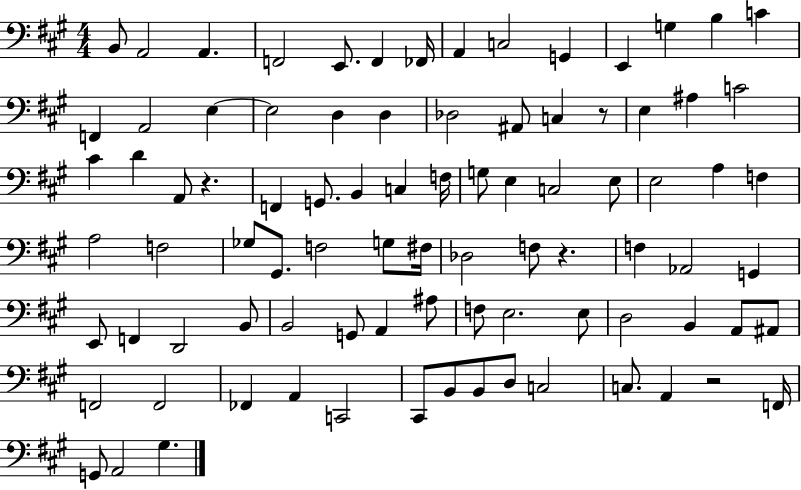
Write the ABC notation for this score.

X:1
T:
M:4/4
L:1/8
K:A clef=bass
B,, A,,4 A,,3 | =F,,4 E,,3/2 =F,,2 _F,,/2 | A,,2 =C,4 =G,,2 | E,,2 =G,2 B,2 =C2 |
=F,,2 A,,4 E,2- | E,4 D,2 D,2 | _D,4 ^A,, =C,2 z | E,2 ^A,2 =C4 |
C2 D2 A,, z3 | =F,,2 =G,,3/2 B,,2 =C,2 =F,/2 | =G, E,2 =C,4 E, | E,4 A,2 =F,2 |
A,4 =F,4 | _G, ^G,,3/2 =F,4 =G, ^F,/2 | _D,4 =F, z3 | =F,2 _A,,4 =G,,2 |
E,, =F,,2 D,,4 B,, | B,,4 =G,, A,,2 ^A, | =F, E,6 E, | D,4 B,,2 A,, ^A,, |
=F,,4 =F,,4 | _F,,2 A,,2 =C,,4 | C,, B,, B,, D, =C,4 | =C,3/2 A,,2 z4 =F,,/2 |
=G,, A,,4 ^G,3 |]